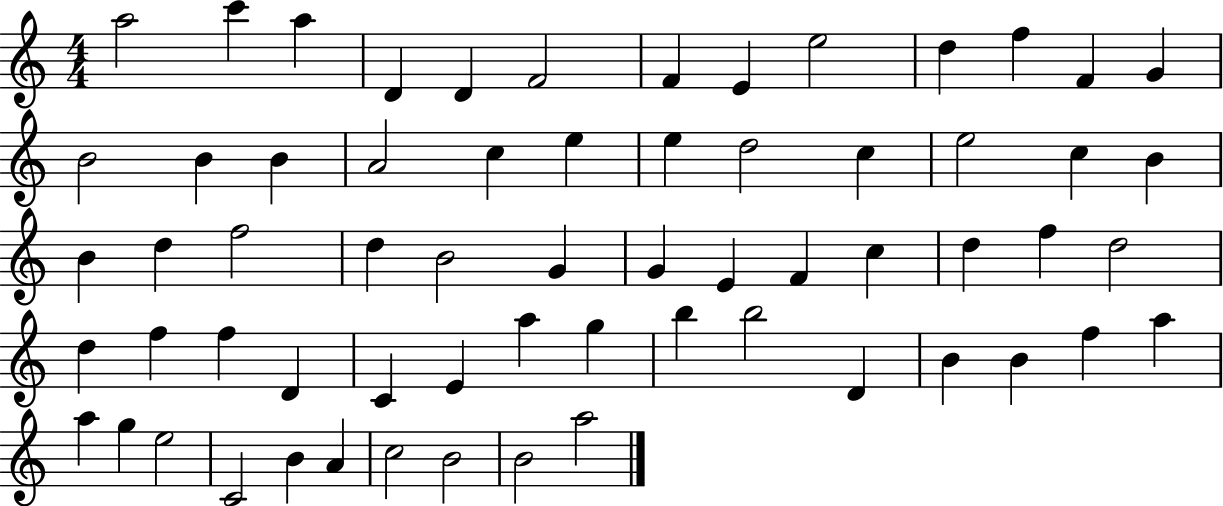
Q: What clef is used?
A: treble